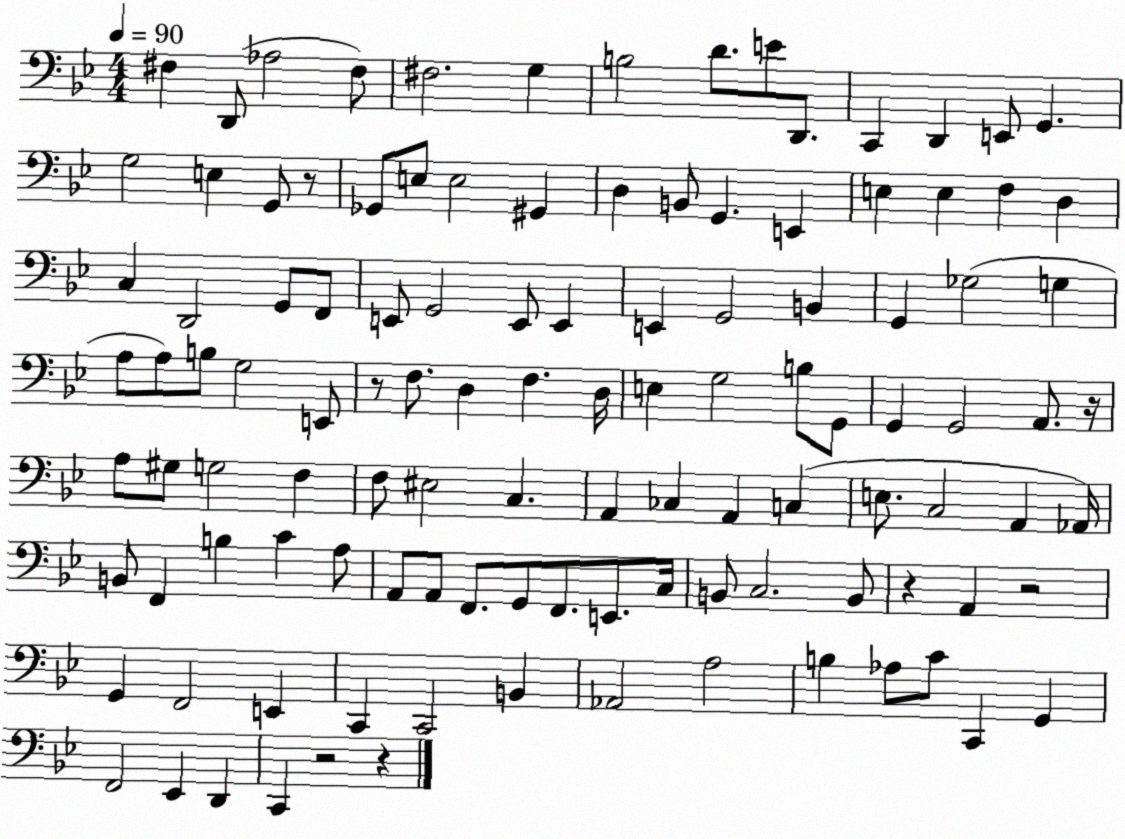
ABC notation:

X:1
T:
M:4/4
L:1/8
Q:1/4=90
K:Bb clef=bass
^F,2 (D,, _A,4 ^F,) | ^F,6 G,2 | =B,4 D3/2 =E D,,3/2 | C,,2 D,,2 =E,, G,,3 |
G,4 =E,2 G,, z | _G,, =E, =E,4 ^G,,2 | D,2 =B,, G,,3 =E,,2 | =E,2 =E,2 F,2 D,2 |
C,2 D,,4 G,, F,, | =E,, G,,4 =E,, =E,,2 | =E,,2 G,,4 =B,,2 | G,,2 (_G,4 =G,2 |
A, A,) =B, G,4 =E,, | z F,3/2 D,2 F,3 D,/2 | =E,2 G,4 =B, G,, | G,,2 G,,4 A,,3/2 z/2 |
A, ^G, =G,4 F,2 | F, ^E,4 C,3 | A,,2 _C,2 A,,2 (=C,2 | =E,3/2 C,4 A,,2 _A,,/2) |
=B,, F,,2 =B,2 C2 A, | A,, A,, F,,3/2 G,, F,,3/2 =E,,3/2 C,/2 | =B,, C,6 =B,, | z2 A,,2 z4 |
G,,2 F,,4 =E,,2 | C,,2 C,,4 =B,,2 | _A,,4 =A,4 | =B,2 _A, C C,,2 G,,2 |
F,,4 E,,2 D,,2 | C,,2 z4 z2 |]